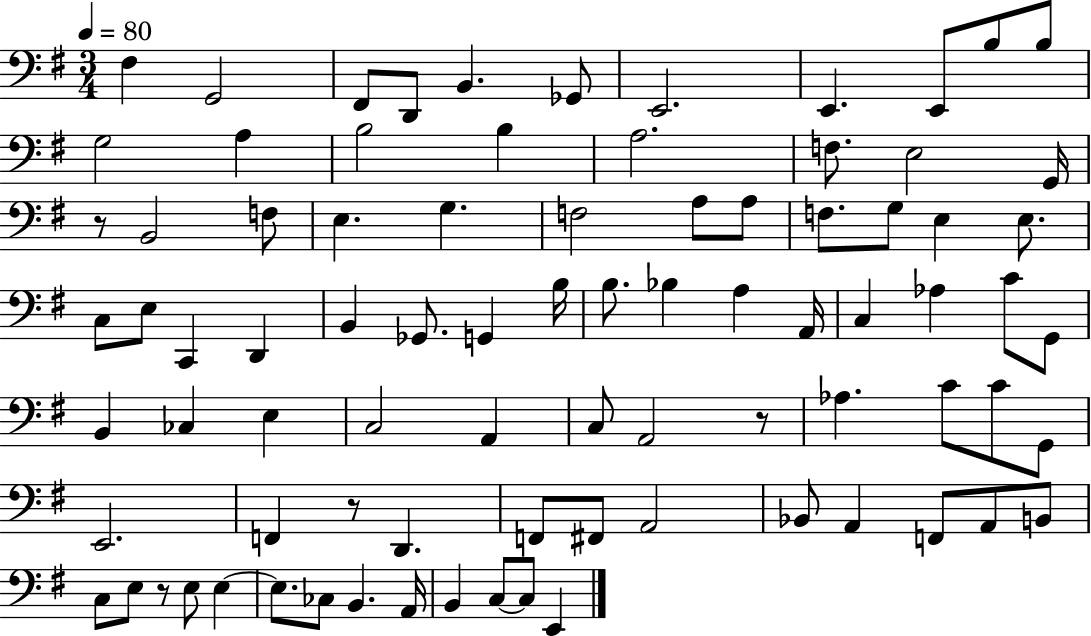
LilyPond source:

{
  \clef bass
  \numericTimeSignature
  \time 3/4
  \key g \major
  \tempo 4 = 80
  fis4 g,2 | fis,8 d,8 b,4. ges,8 | e,2. | e,4. e,8 b8 b8 | \break g2 a4 | b2 b4 | a2. | f8. e2 g,16 | \break r8 b,2 f8 | e4. g4. | f2 a8 a8 | f8. g8 e4 e8. | \break c8 e8 c,4 d,4 | b,4 ges,8. g,4 b16 | b8. bes4 a4 a,16 | c4 aes4 c'8 g,8 | \break b,4 ces4 e4 | c2 a,4 | c8 a,2 r8 | aes4. c'8 c'8 g,8 | \break e,2. | f,4 r8 d,4. | f,8 fis,8 a,2 | bes,8 a,4 f,8 a,8 b,8 | \break c8 e8 r8 e8 e4~ | e8. ces8 b,4. a,16 | b,4 c8~ c8 e,4 | \bar "|."
}